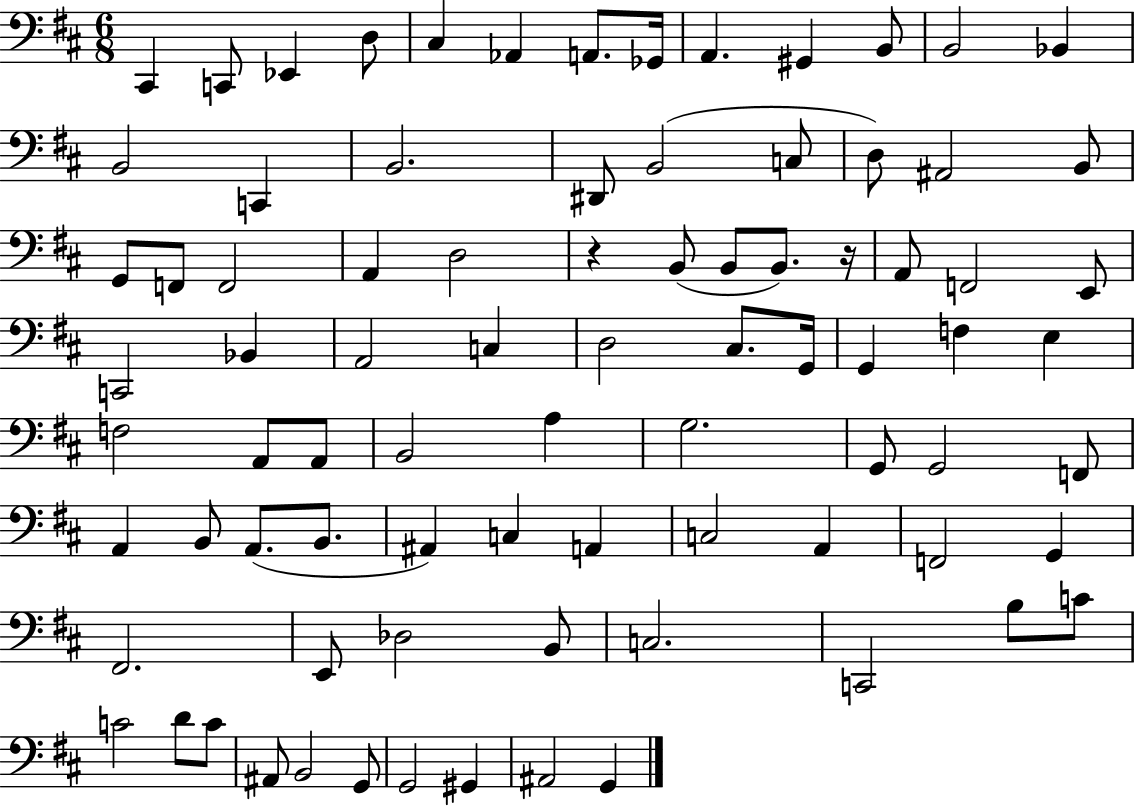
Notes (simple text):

C#2/q C2/e Eb2/q D3/e C#3/q Ab2/q A2/e. Gb2/s A2/q. G#2/q B2/e B2/h Bb2/q B2/h C2/q B2/h. D#2/e B2/h C3/e D3/e A#2/h B2/e G2/e F2/e F2/h A2/q D3/h R/q B2/e B2/e B2/e. R/s A2/e F2/h E2/e C2/h Bb2/q A2/h C3/q D3/h C#3/e. G2/s G2/q F3/q E3/q F3/h A2/e A2/e B2/h A3/q G3/h. G2/e G2/h F2/e A2/q B2/e A2/e. B2/e. A#2/q C3/q A2/q C3/h A2/q F2/h G2/q F#2/h. E2/e Db3/h B2/e C3/h. C2/h B3/e C4/e C4/h D4/e C4/e A#2/e B2/h G2/e G2/h G#2/q A#2/h G2/q